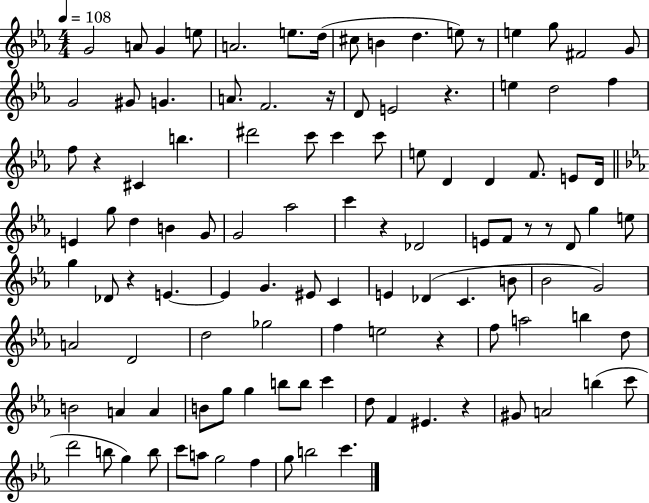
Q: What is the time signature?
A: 4/4